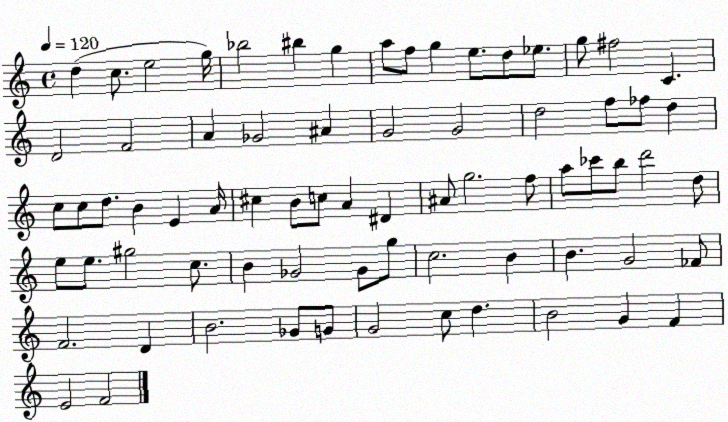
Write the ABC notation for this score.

X:1
T:
M:C
L:1/8
Q:1/4=120
K:C
(d2 c3/2 e4 g/2) | _b4 ^b2 g2 | a f g2 e3/2 d _e3/2 | g ^f4 C3 |
D4 F4 | A2 _G4 ^A2 | G4 G4 | d4 f _f d2 |
c c d3/2 B2 E2 A/2 | ^c2 B =c A2 ^D2 | ^A g6 f | a _c' b d'4 d |
e e3/2 ^g4 c3/2 | B2 _G4 _G =g | c6 B2 | B3 G4 _F |
F6 D2 | B6 _G =G | G4 c d3 | B4 G2 F2 |
E4 F4 |]